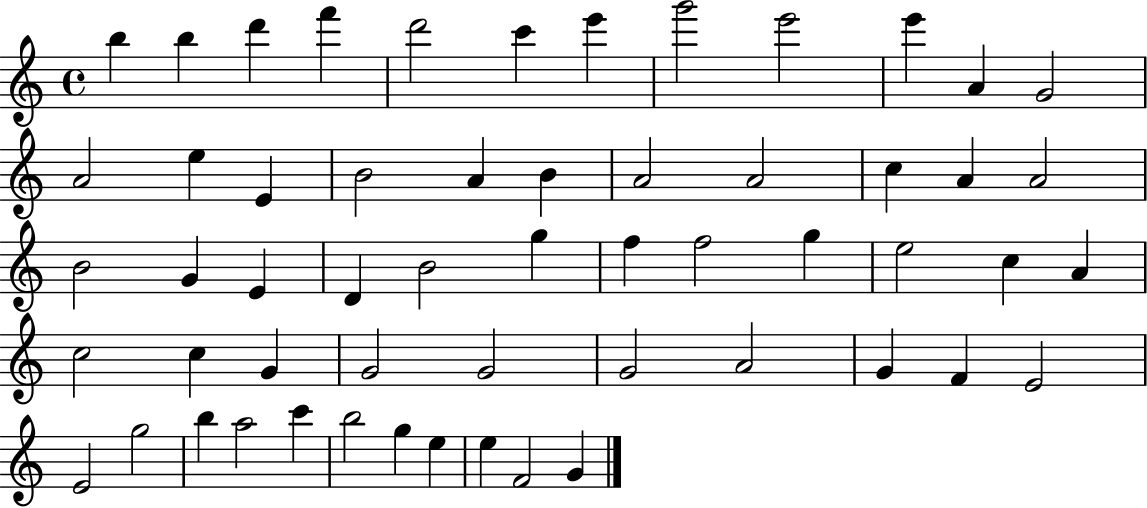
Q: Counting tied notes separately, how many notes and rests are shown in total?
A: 56